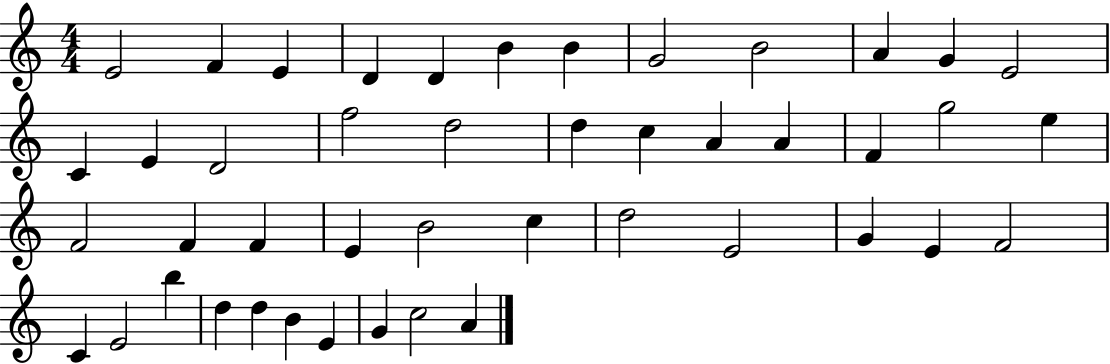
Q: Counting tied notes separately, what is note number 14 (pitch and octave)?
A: E4